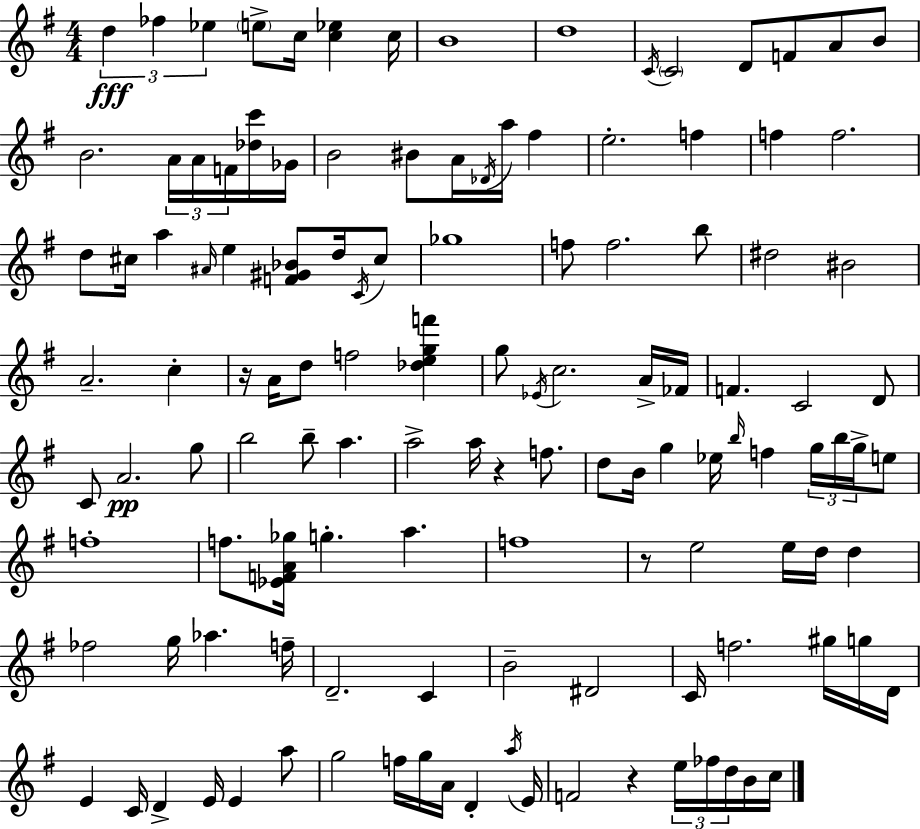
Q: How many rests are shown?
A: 4